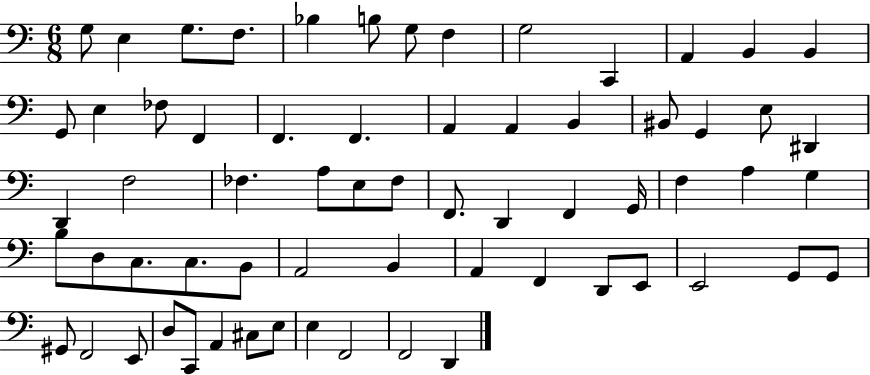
G3/e E3/q G3/e. F3/e. Bb3/q B3/e G3/e F3/q G3/h C2/q A2/q B2/q B2/q G2/e E3/q Fb3/e F2/q F2/q. F2/q. A2/q A2/q B2/q B#2/e G2/q E3/e D#2/q D2/q F3/h Fb3/q. A3/e E3/e Fb3/e F2/e. D2/q F2/q G2/s F3/q A3/q G3/q B3/e D3/e C3/e. C3/e. B2/e A2/h B2/q A2/q F2/q D2/e E2/e E2/h G2/e G2/e G#2/e F2/h E2/e D3/e C2/e A2/q C#3/e E3/e E3/q F2/h F2/h D2/q